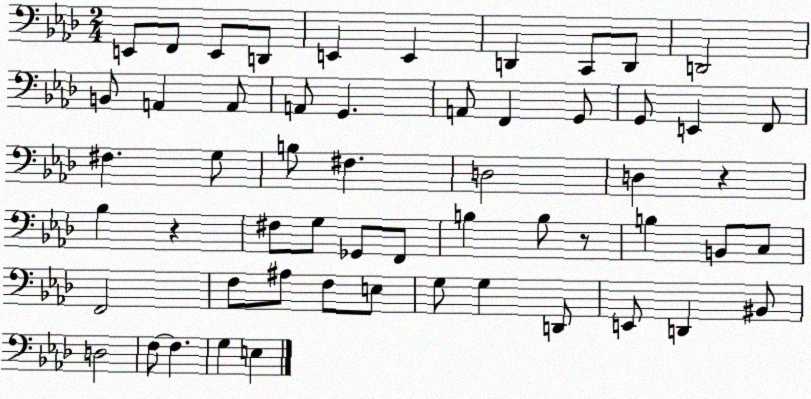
X:1
T:
M:2/4
L:1/8
K:Ab clef=bass
=E,, F,, =E,, =D,, | =E,,2 =E,,2 | =D,,2 C,, =D,, | =D,,4 |
=B,, =A,,2 =A,, | =A,, G,,3 | =A,, F,,2 G,, | G,, =E,,2 F,, |
^F,3 G, | =B, ^F,3 | =D,4 | =D,2 z2 |
B,2 z2 | ^F, G, _G,, =F,, | =B,2 =B, z | =B,2 =B,, C, |
F,,4 | F, ^A, F, =E, | G, G,2 =D,, | =E,, =D,,2 ^B,, |
=D,4 | F,- F,3 | G,2 =E,2 |]